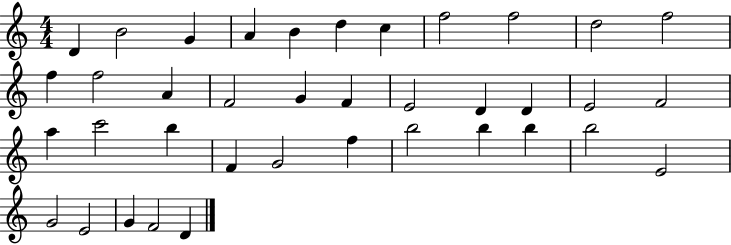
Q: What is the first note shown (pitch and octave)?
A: D4